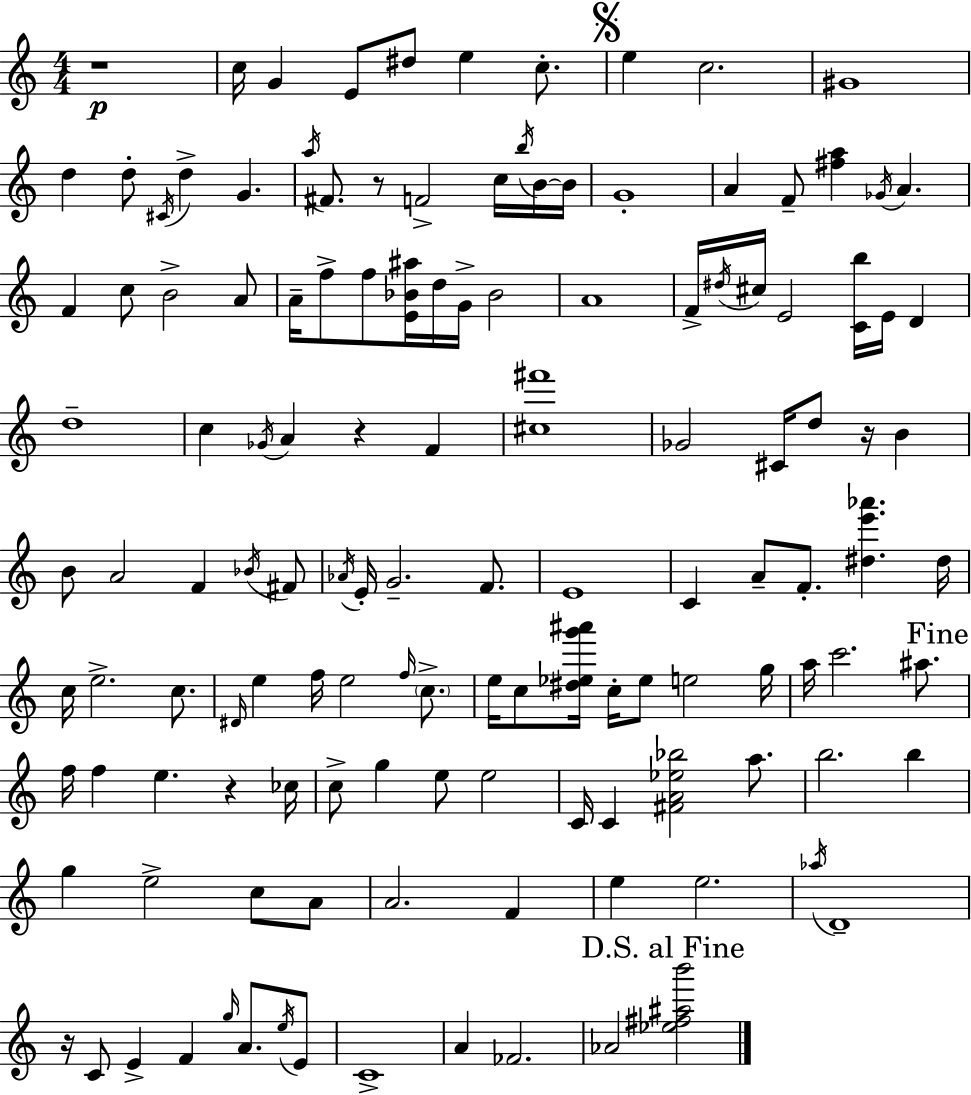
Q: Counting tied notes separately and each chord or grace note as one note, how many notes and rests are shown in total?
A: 132